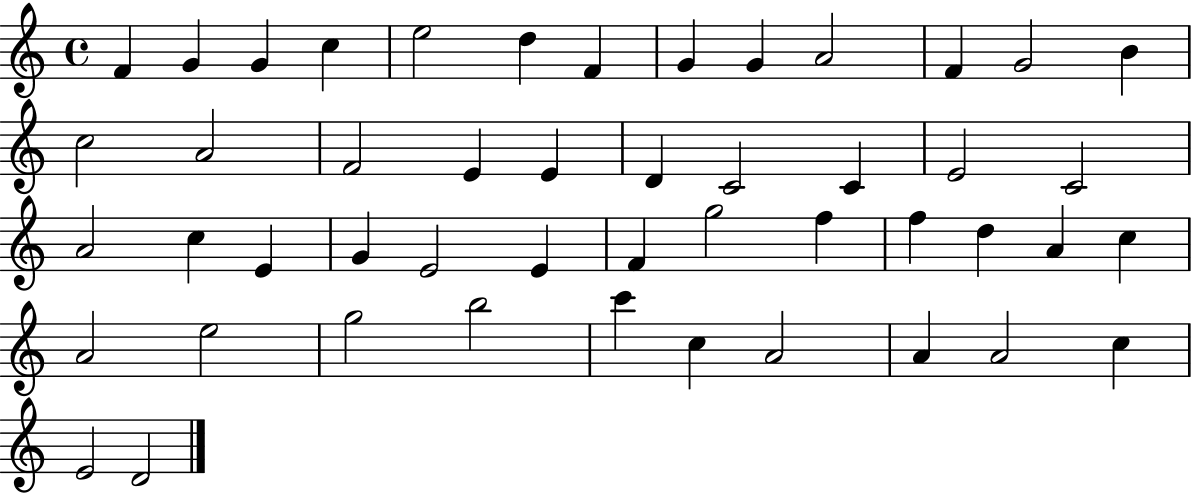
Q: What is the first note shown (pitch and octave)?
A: F4